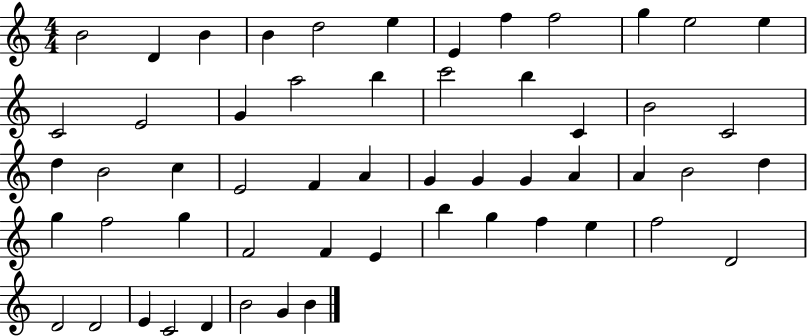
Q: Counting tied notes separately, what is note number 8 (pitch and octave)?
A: F5